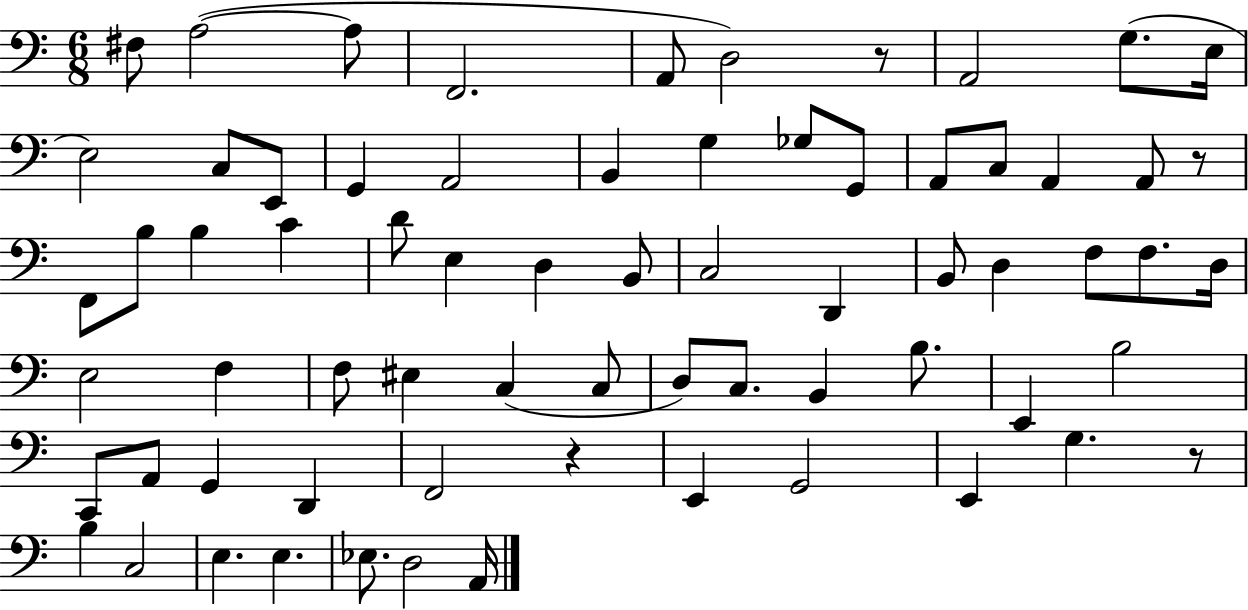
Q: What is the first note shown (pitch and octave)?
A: F#3